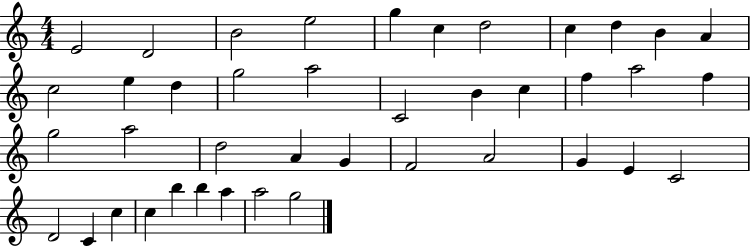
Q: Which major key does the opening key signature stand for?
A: C major